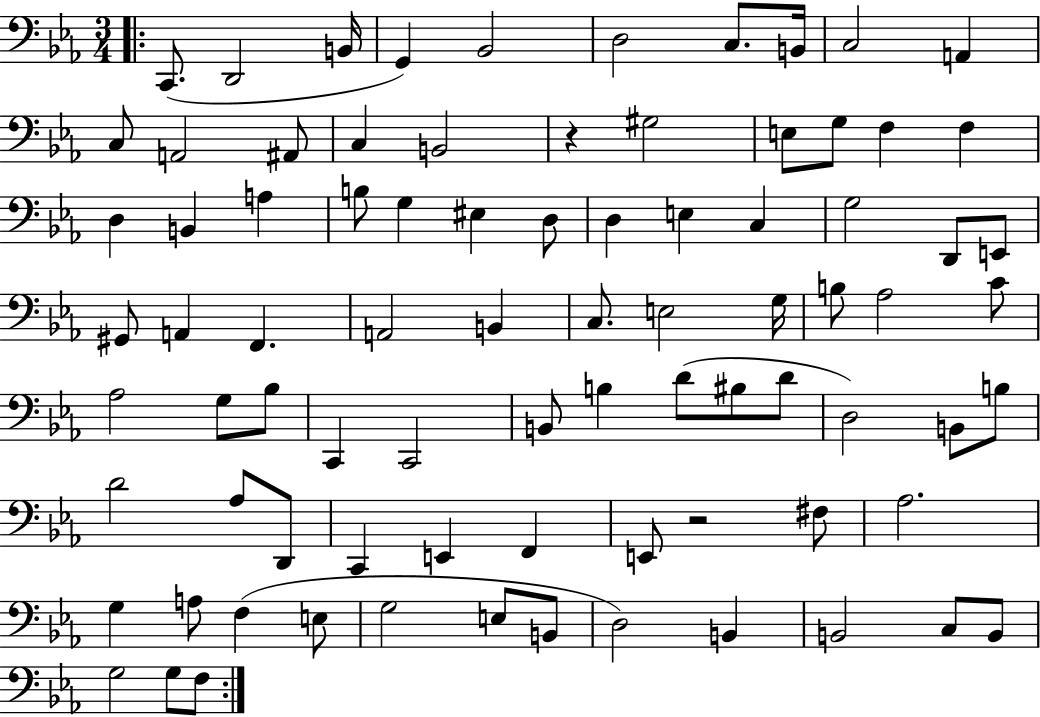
{
  \clef bass
  \numericTimeSignature
  \time 3/4
  \key ees \major
  \repeat volta 2 { \bar ".|:" c,8.( d,2 b,16 | g,4) bes,2 | d2 c8. b,16 | c2 a,4 | \break c8 a,2 ais,8 | c4 b,2 | r4 gis2 | e8 g8 f4 f4 | \break d4 b,4 a4 | b8 g4 eis4 d8 | d4 e4 c4 | g2 d,8 e,8 | \break gis,8 a,4 f,4. | a,2 b,4 | c8. e2 g16 | b8 aes2 c'8 | \break aes2 g8 bes8 | c,4 c,2 | b,8 b4 d'8( bis8 d'8 | d2) b,8 b8 | \break d'2 aes8 d,8 | c,4 e,4 f,4 | e,8 r2 fis8 | aes2. | \break g4 a8 f4( e8 | g2 e8 b,8 | d2) b,4 | b,2 c8 b,8 | \break g2 g8 f8 | }
}